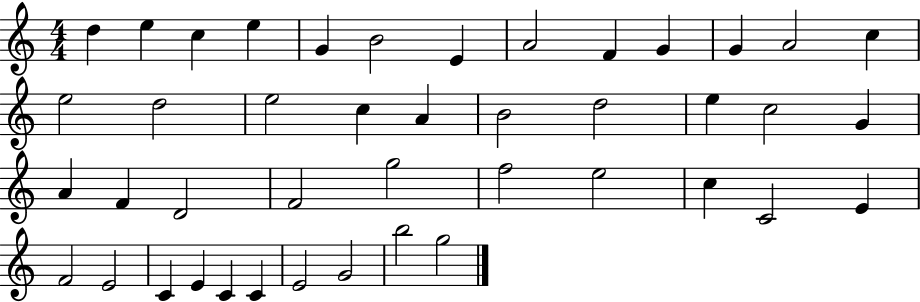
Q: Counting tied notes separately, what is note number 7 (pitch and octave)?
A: E4